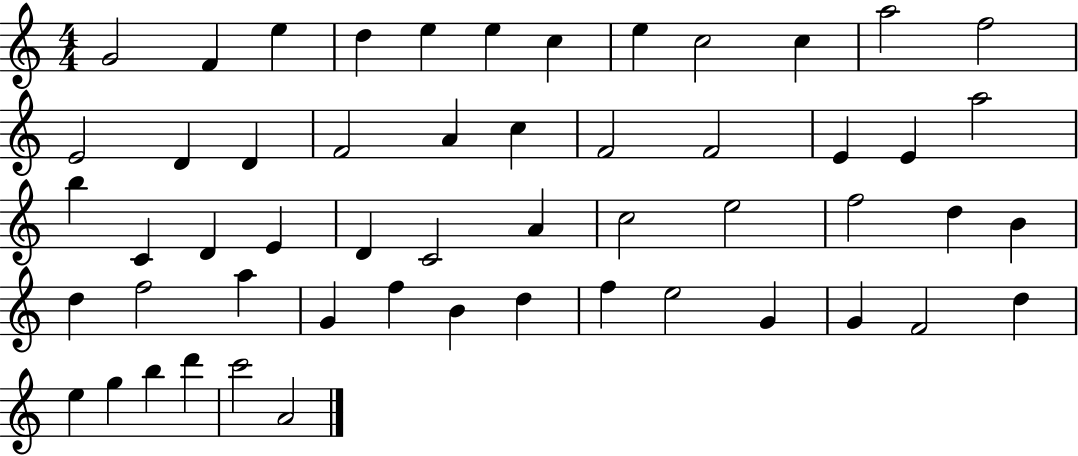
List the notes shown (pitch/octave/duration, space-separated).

G4/h F4/q E5/q D5/q E5/q E5/q C5/q E5/q C5/h C5/q A5/h F5/h E4/h D4/q D4/q F4/h A4/q C5/q F4/h F4/h E4/q E4/q A5/h B5/q C4/q D4/q E4/q D4/q C4/h A4/q C5/h E5/h F5/h D5/q B4/q D5/q F5/h A5/q G4/q F5/q B4/q D5/q F5/q E5/h G4/q G4/q F4/h D5/q E5/q G5/q B5/q D6/q C6/h A4/h